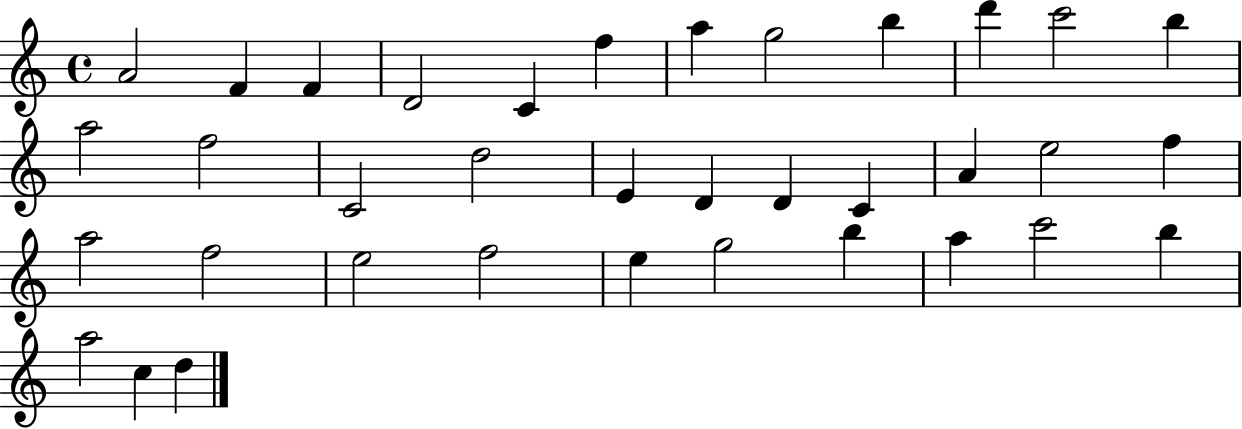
A4/h F4/q F4/q D4/h C4/q F5/q A5/q G5/h B5/q D6/q C6/h B5/q A5/h F5/h C4/h D5/h E4/q D4/q D4/q C4/q A4/q E5/h F5/q A5/h F5/h E5/h F5/h E5/q G5/h B5/q A5/q C6/h B5/q A5/h C5/q D5/q